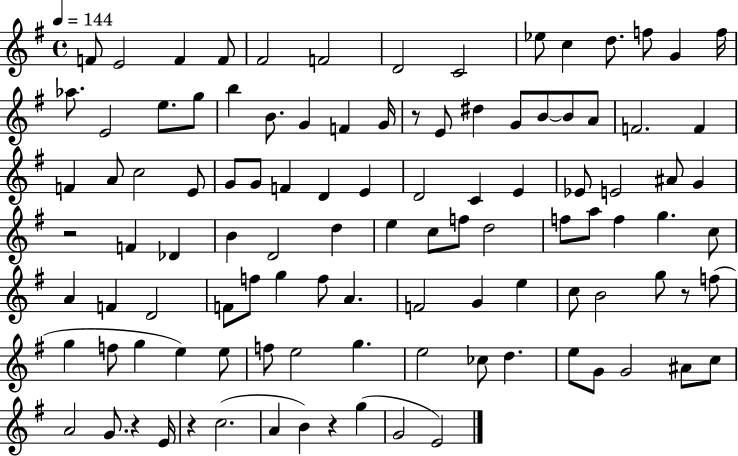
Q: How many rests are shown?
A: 6